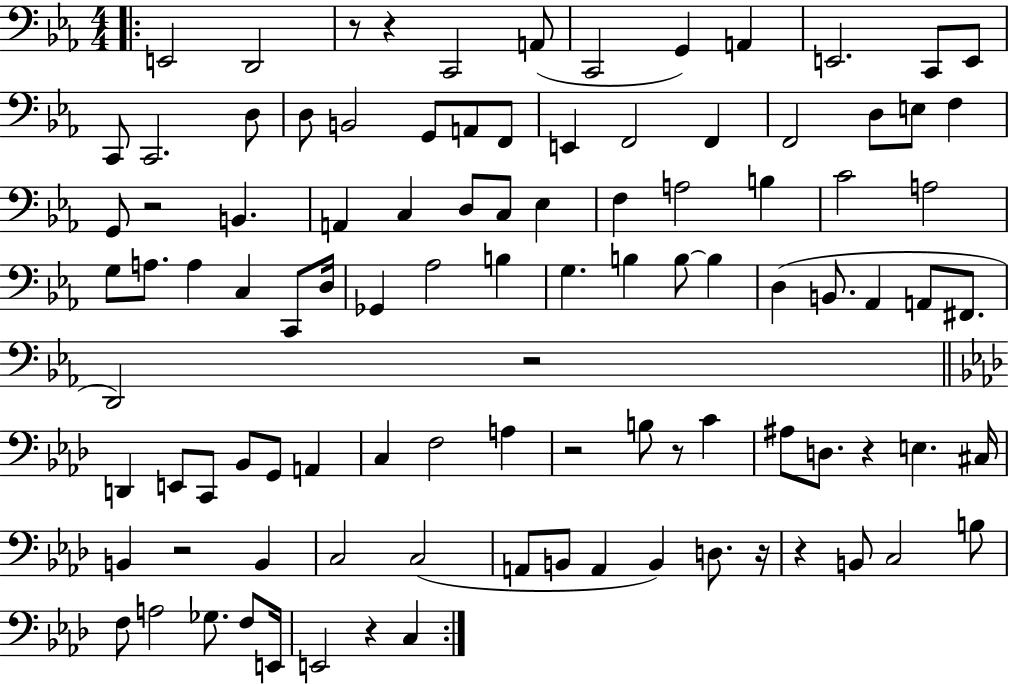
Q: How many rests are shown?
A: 11